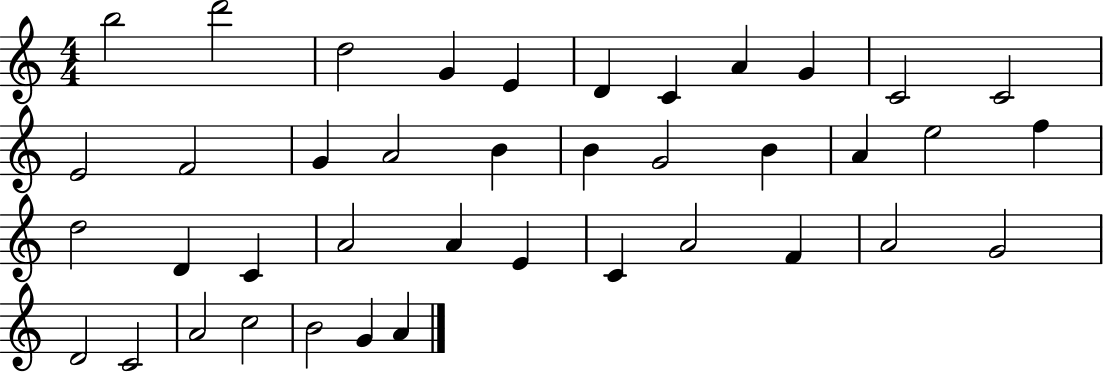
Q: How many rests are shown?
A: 0